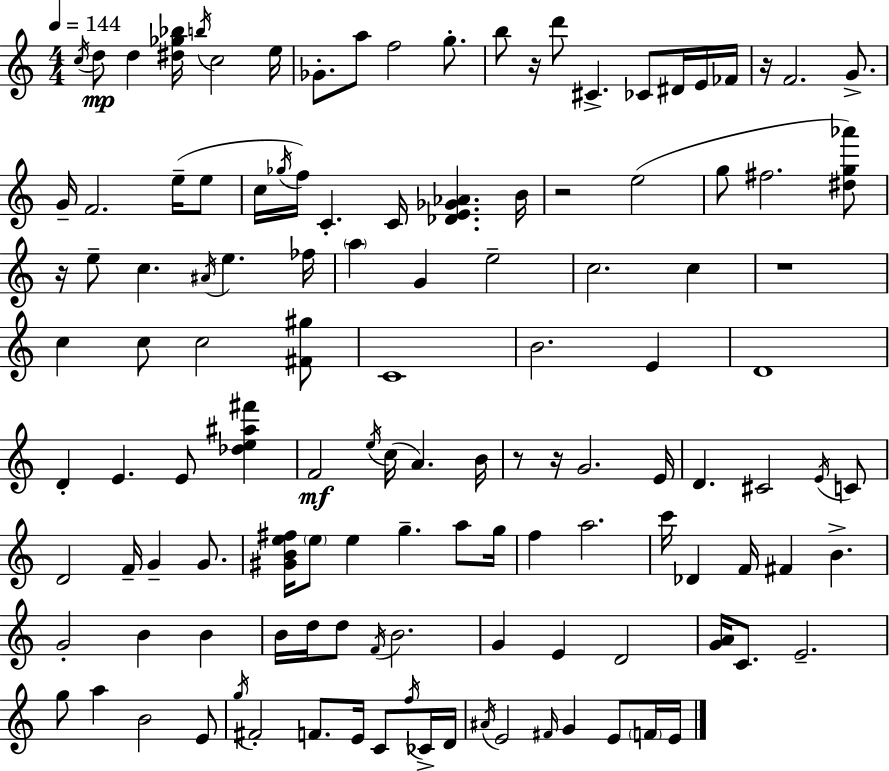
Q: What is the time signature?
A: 4/4